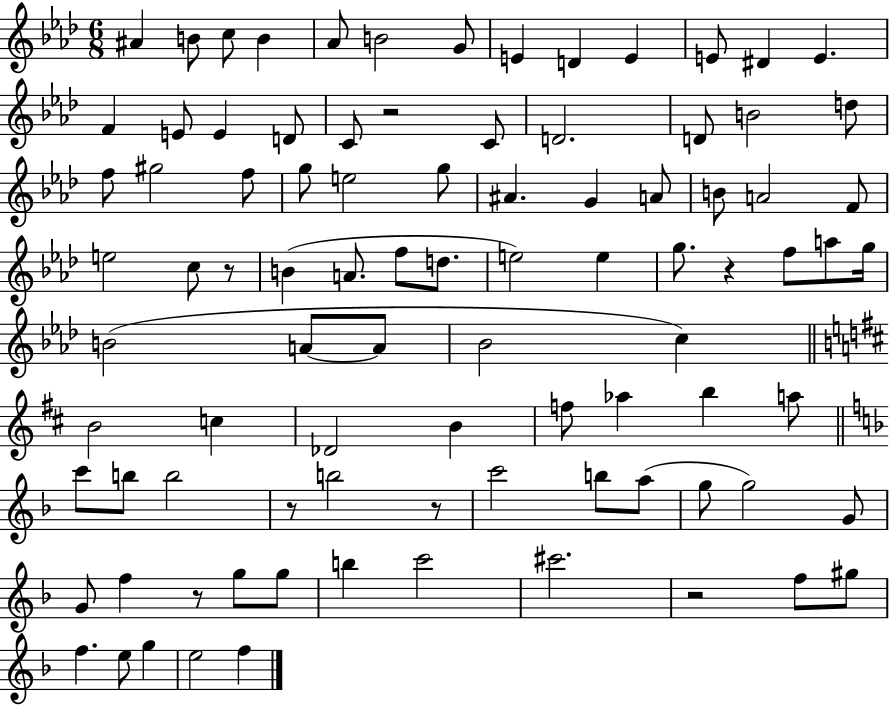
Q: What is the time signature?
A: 6/8